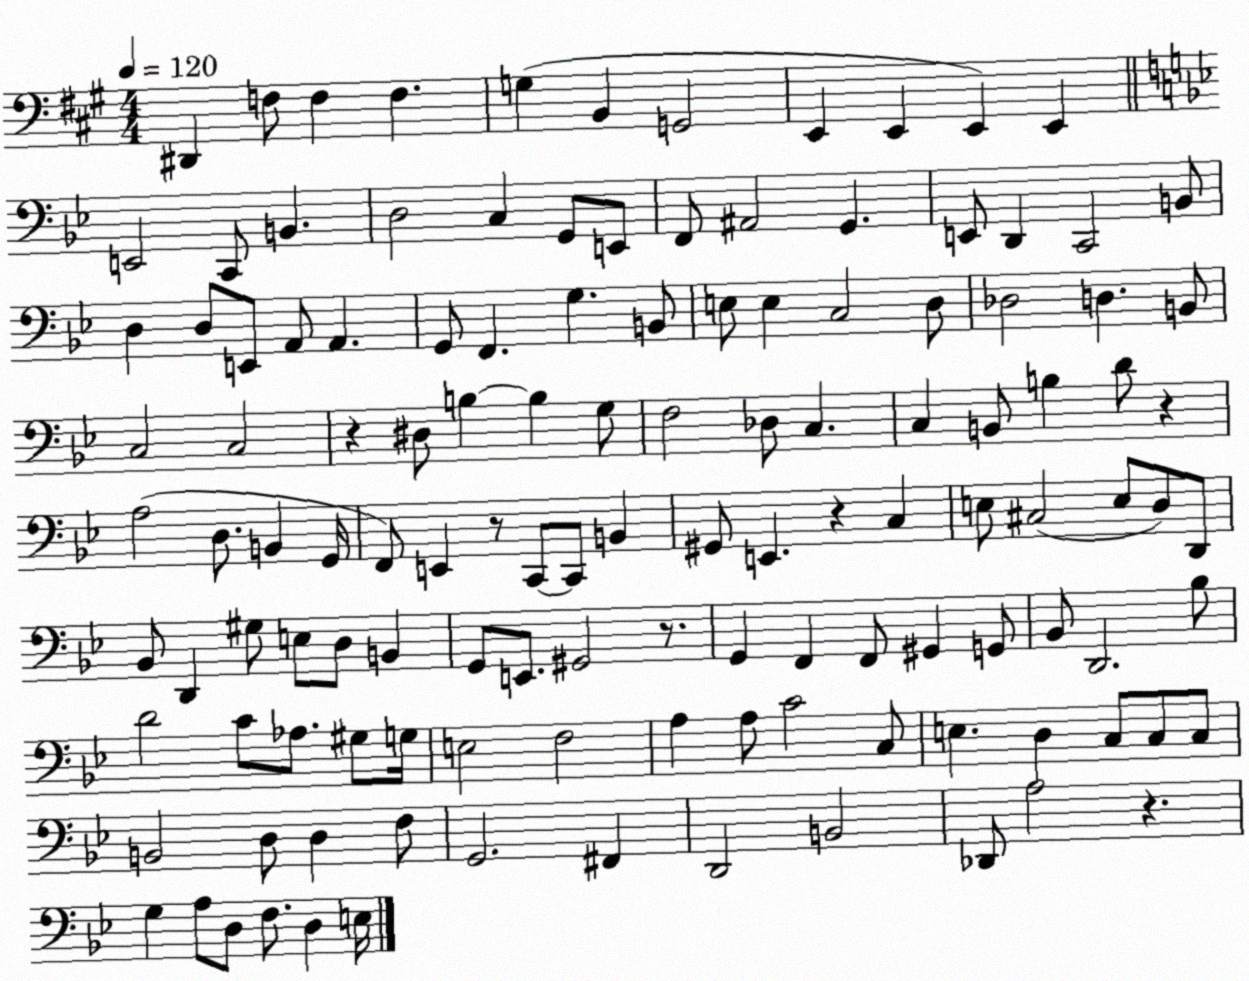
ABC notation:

X:1
T:
M:4/4
L:1/8
Q:1/4=120
K:A clef=bass
^D,,2 =F, =F,2 =F,3 | (=G,2 B,,2 =G,,4 | E,,2 E,,2 E,,2) E,,2 ||
K:Gm clef=bass
=E,,4 C,, =B,,3 | D,4 C,2 G,, =E,, | F,, ^A,,4 G,,3 | =E,, D,,2 C,,4 =B,, |
D,2 D, =E,, A,, A,,3 | G,, F,,3 G,3 =B,, | =E, =E,2 C,4 D, | _D,4 =D,3 =B,, |
C,4 C,4 | z2 ^D, =B,2- =B,2 G, | F,4 _D, C,3 | C,2 =B,, =B,2 D z2 |
(A,4 D,3/2 =B,,2 G,,/2 | F,,) =E,,2 z C,,- C,, =B,,2 | ^G,, =E,,3 z2 C,2 | =E, (^C,4 =E, D,) D,, |
B,, D,,2 ^G, =E, D, =B,,2 | G,, =E,,3/2 ^G,,4 z3/2 | G,,2 F,,2 F,, ^G,,2 =G,, | B,, D,,6 B, |
D4 C _A,3/2 ^G, =G,/2 | =E,4 F,4 | A,2 A, C4 C, | =E,3 D,2 C, C, C, |
=B,,4 D, D,2 F, | G,,6 ^F,,2 | D,,4 =B,,4 | _D,, A,4 z3 |
G,2 A, D, F,3/2 D,2 =E,/2 |]